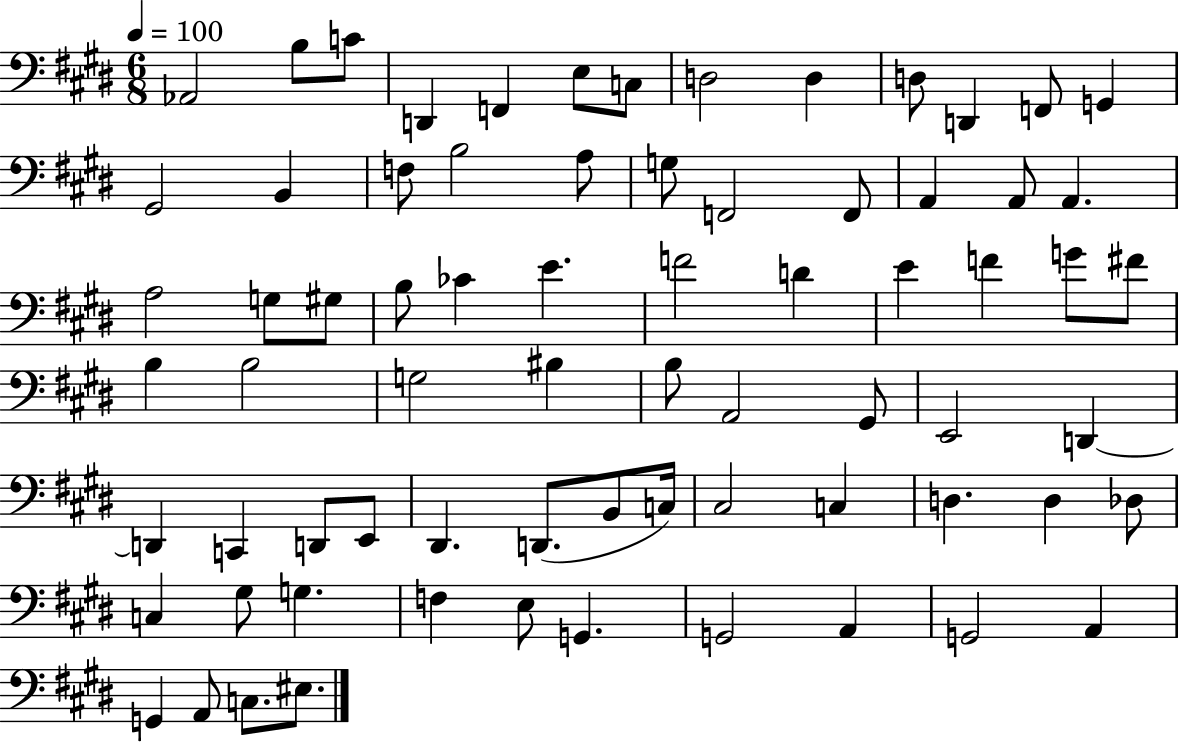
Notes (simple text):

Ab2/h B3/e C4/e D2/q F2/q E3/e C3/e D3/h D3/q D3/e D2/q F2/e G2/q G#2/h B2/q F3/e B3/h A3/e G3/e F2/h F2/e A2/q A2/e A2/q. A3/h G3/e G#3/e B3/e Cb4/q E4/q. F4/h D4/q E4/q F4/q G4/e F#4/e B3/q B3/h G3/h B#3/q B3/e A2/h G#2/e E2/h D2/q D2/q C2/q D2/e E2/e D#2/q. D2/e. B2/e C3/s C#3/h C3/q D3/q. D3/q Db3/e C3/q G#3/e G3/q. F3/q E3/e G2/q. G2/h A2/q G2/h A2/q G2/q A2/e C3/e. E#3/e.